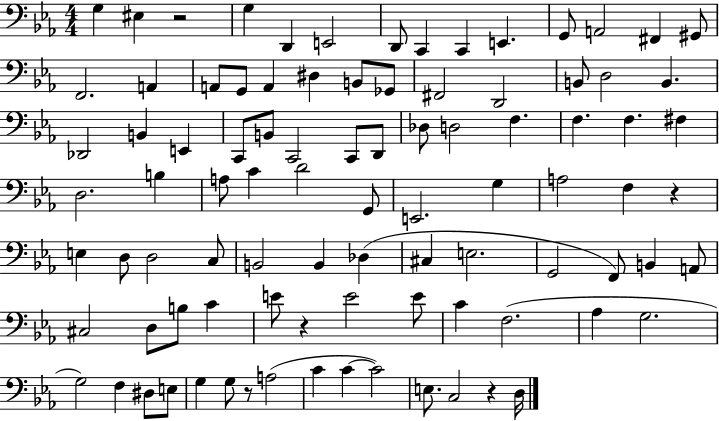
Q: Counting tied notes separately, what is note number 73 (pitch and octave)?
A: Ab3